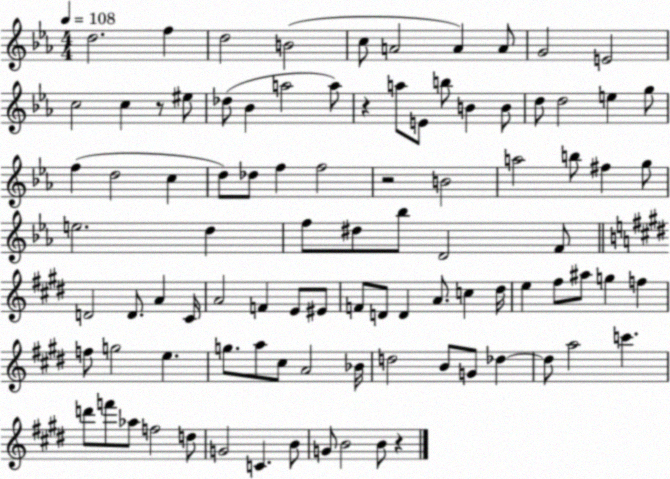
X:1
T:
M:4/4
L:1/8
Q:1/4=108
K:Eb
d6 f2 | d4 (=B4 | c =A4 =A2) =A | G4 =E4 |
c4 c2 z ^e | (_d B2 =a4 =a) | z2 =a =E =b =B2 =B | d d4 =e2 g |
(f2 d4 c2 | d) _d f2 f4 | z4 =B4 | =a4 =b ^f2 g |
=e6 d2 | f ^d b =D4 F ||
K:E
=D4 =D3/2 A2 C/2 | A4 =F2 E ^E | =F =D =D2 A3/2 =c2 ^d/2 | e2 f ^a =g2 =f2 |
=f =g4 e3 | =g3/2 a c A4 _B/2 | =d4 B =G _d2- | _d a4 =c'3 |
=d' =f' _a =f4 =d | =G4 =C3 B | =G B4 B z2 |]